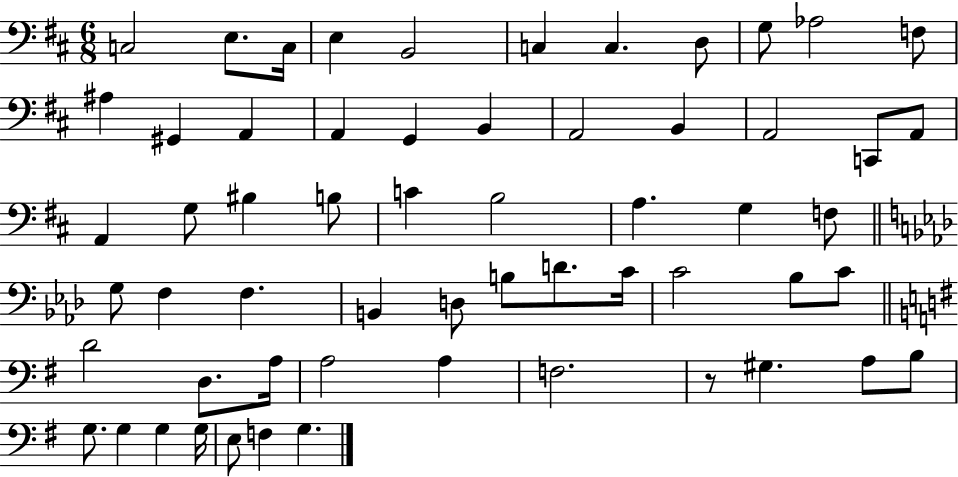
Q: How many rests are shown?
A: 1